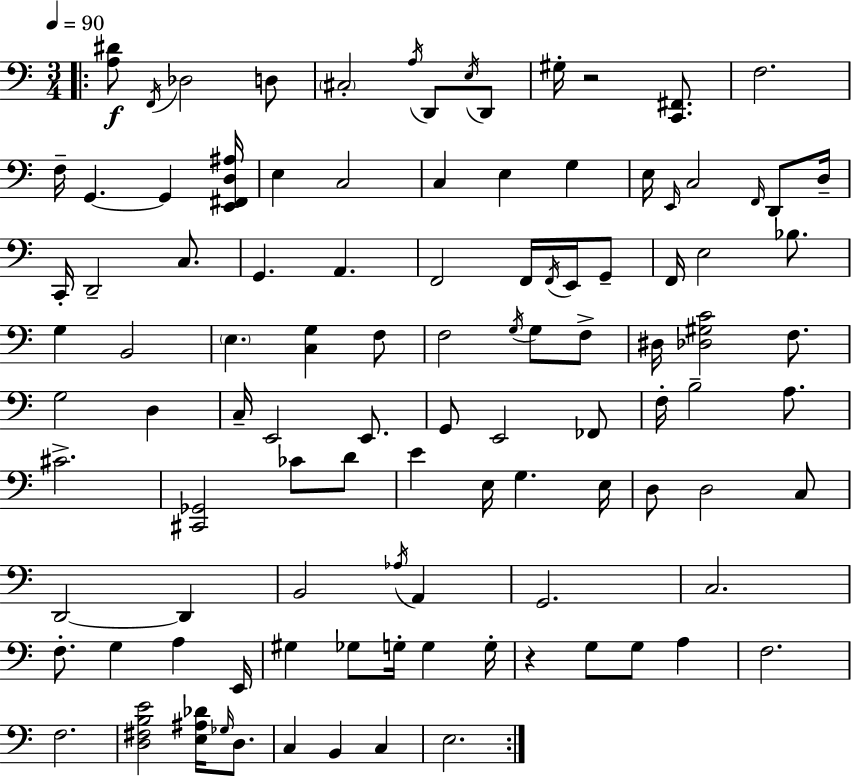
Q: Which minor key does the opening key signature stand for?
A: A minor